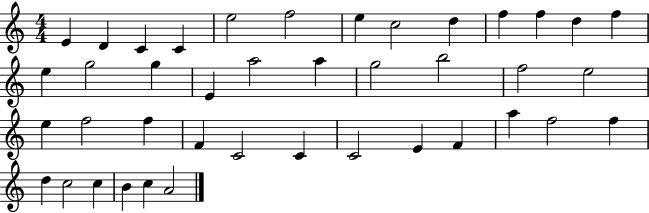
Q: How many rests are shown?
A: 0